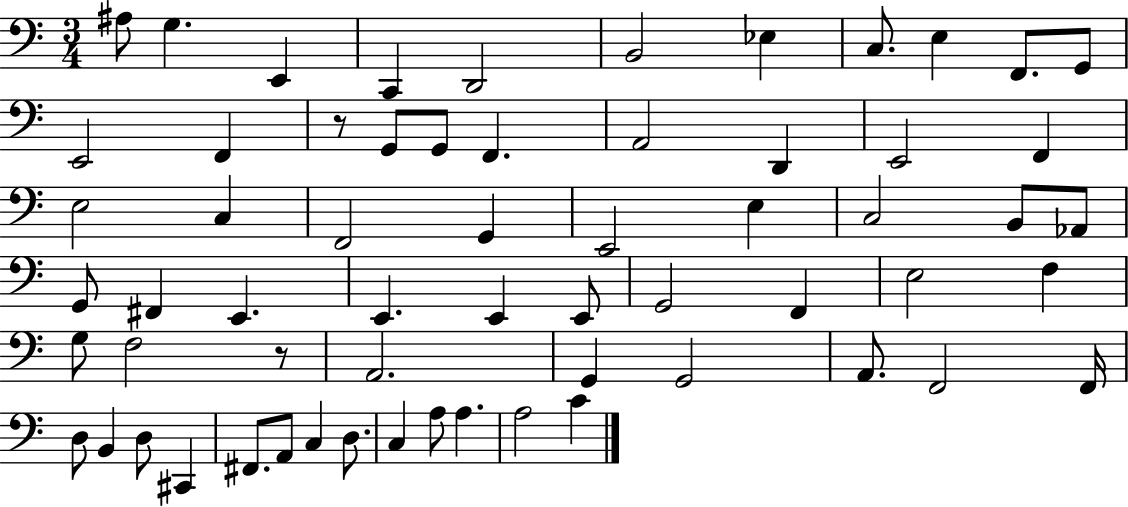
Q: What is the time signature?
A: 3/4